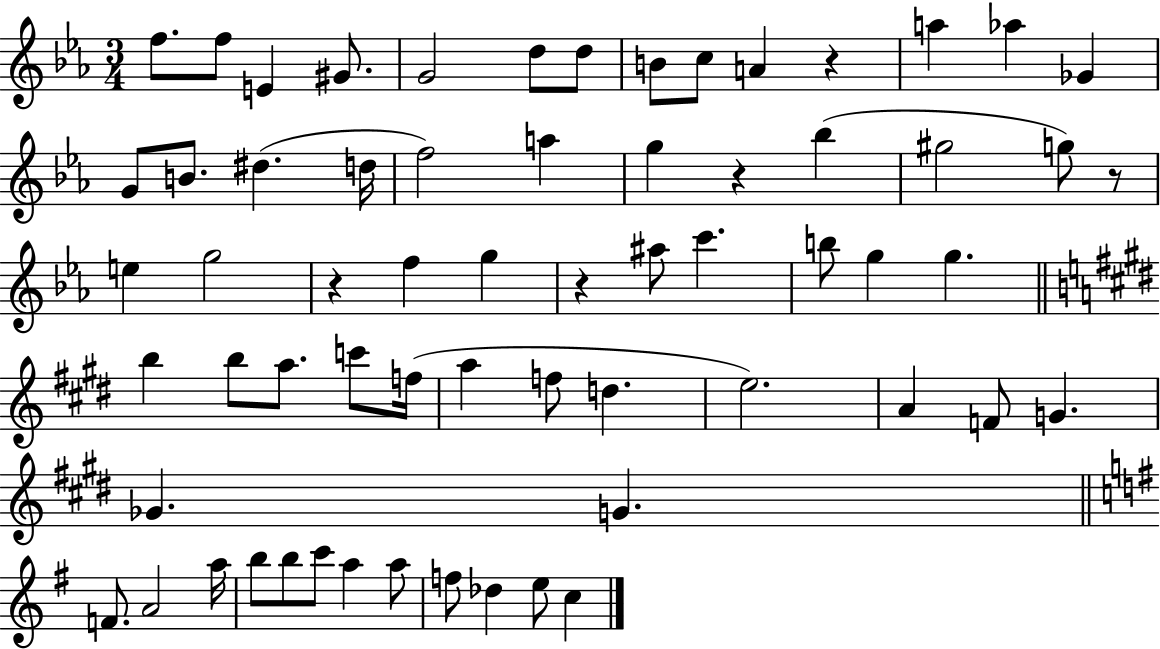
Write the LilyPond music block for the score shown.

{
  \clef treble
  \numericTimeSignature
  \time 3/4
  \key ees \major
  f''8. f''8 e'4 gis'8. | g'2 d''8 d''8 | b'8 c''8 a'4 r4 | a''4 aes''4 ges'4 | \break g'8 b'8. dis''4.( d''16 | f''2) a''4 | g''4 r4 bes''4( | gis''2 g''8) r8 | \break e''4 g''2 | r4 f''4 g''4 | r4 ais''8 c'''4. | b''8 g''4 g''4. | \break \bar "||" \break \key e \major b''4 b''8 a''8. c'''8 f''16( | a''4 f''8 d''4. | e''2.) | a'4 f'8 g'4. | \break ges'4. g'4. | \bar "||" \break \key e \minor f'8. a'2 a''16 | b''8 b''8 c'''8 a''4 a''8 | f''8 des''4 e''8 c''4 | \bar "|."
}